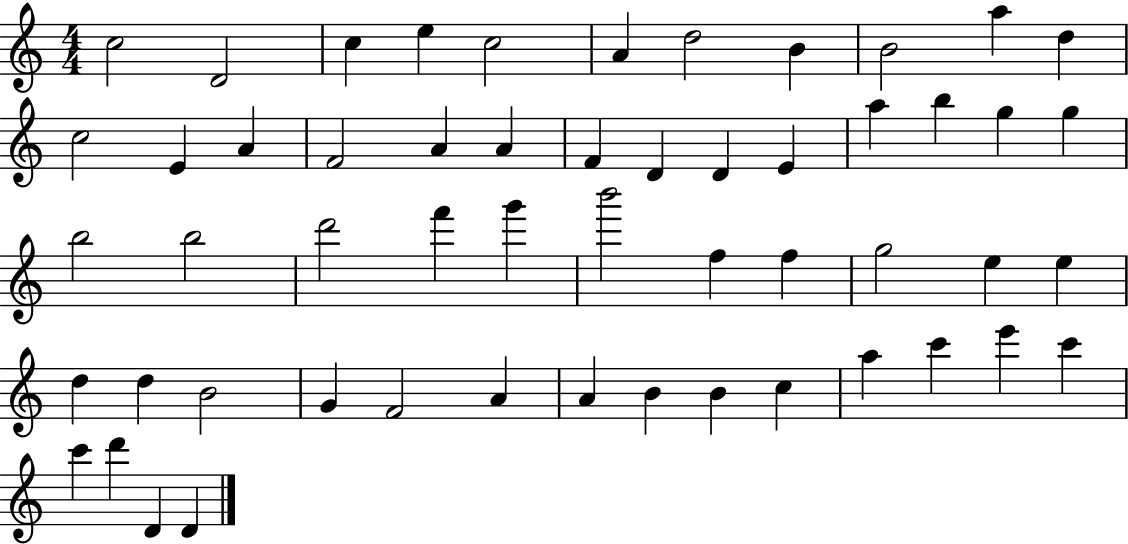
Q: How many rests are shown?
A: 0